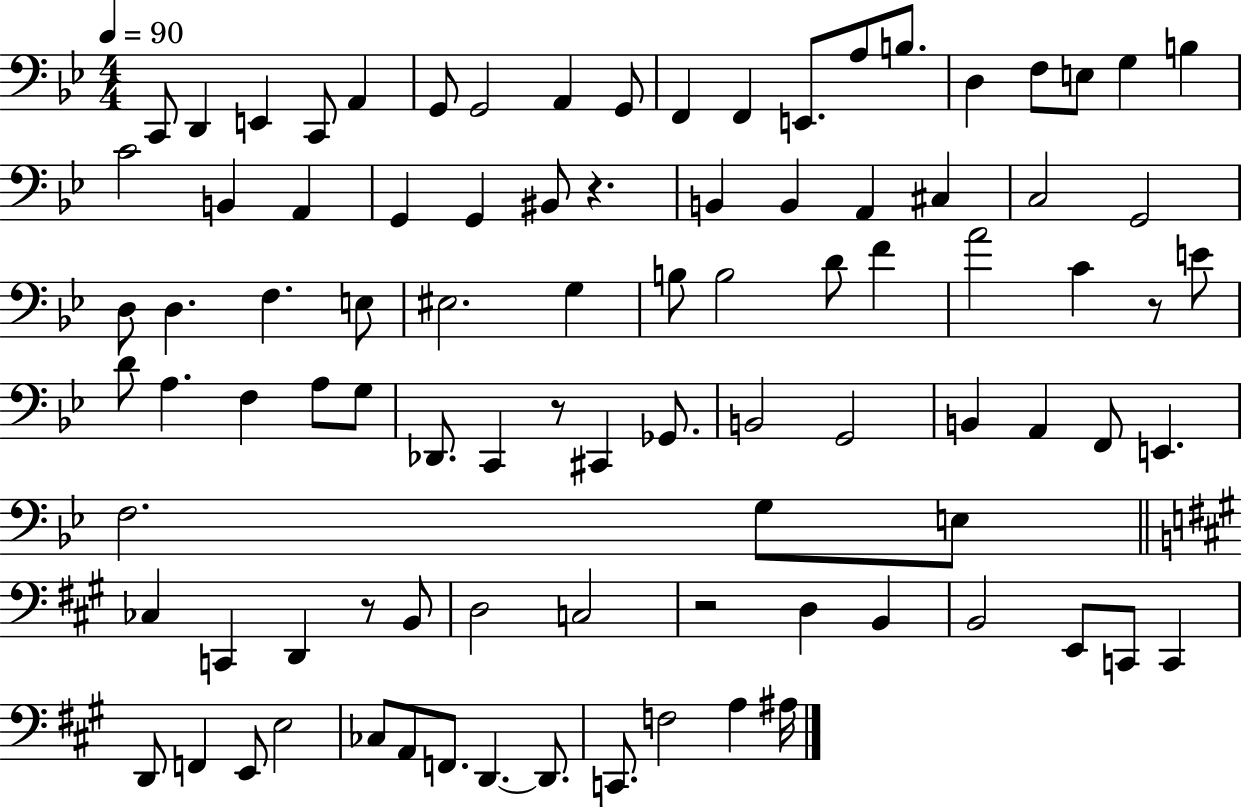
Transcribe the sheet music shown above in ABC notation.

X:1
T:
M:4/4
L:1/8
Q:1/4=90
K:Bb clef=bass
C,, D,,2 =E,,2 C,, A,,2 | G,, G,,4 A,,2 G,, | F,,2 F,,2 =E,,3/2 A, =B,3/2 | D,2 F, =E, G,2 =B,2 |
C4 =B,,2 A,,2 | G,,2 G,,2 ^B,, z3 | =B,,2 =B,,2 A,,2 ^C,2 | C,4 G,,4 |
D, D,3 F,3 =E, | ^E,6 G,2 | =B, =B,4 D F2 | A4 C2 z =E |
D A,3 F,2 A, G, | _D,,3/2 C,,2 z ^C,,2 _G,,3/2 | =B,,4 G,,4 | =B,,2 A,,2 F,, =E,,3 |
F,6 G, =E, ||
K:A clef=bass
_C,2 =C,,2 D,,2 z B,, | D,4 =C,4 | z4 D,2 B,,2 | B,,4 E,, =C,, =C,,2 |
D,, =F,,2 E,, E,4 | _C, A,, =F,,3/2 D,,3- D,,3/2 | =C,,3/2 =F,4 A,2 ^A,/2 |]